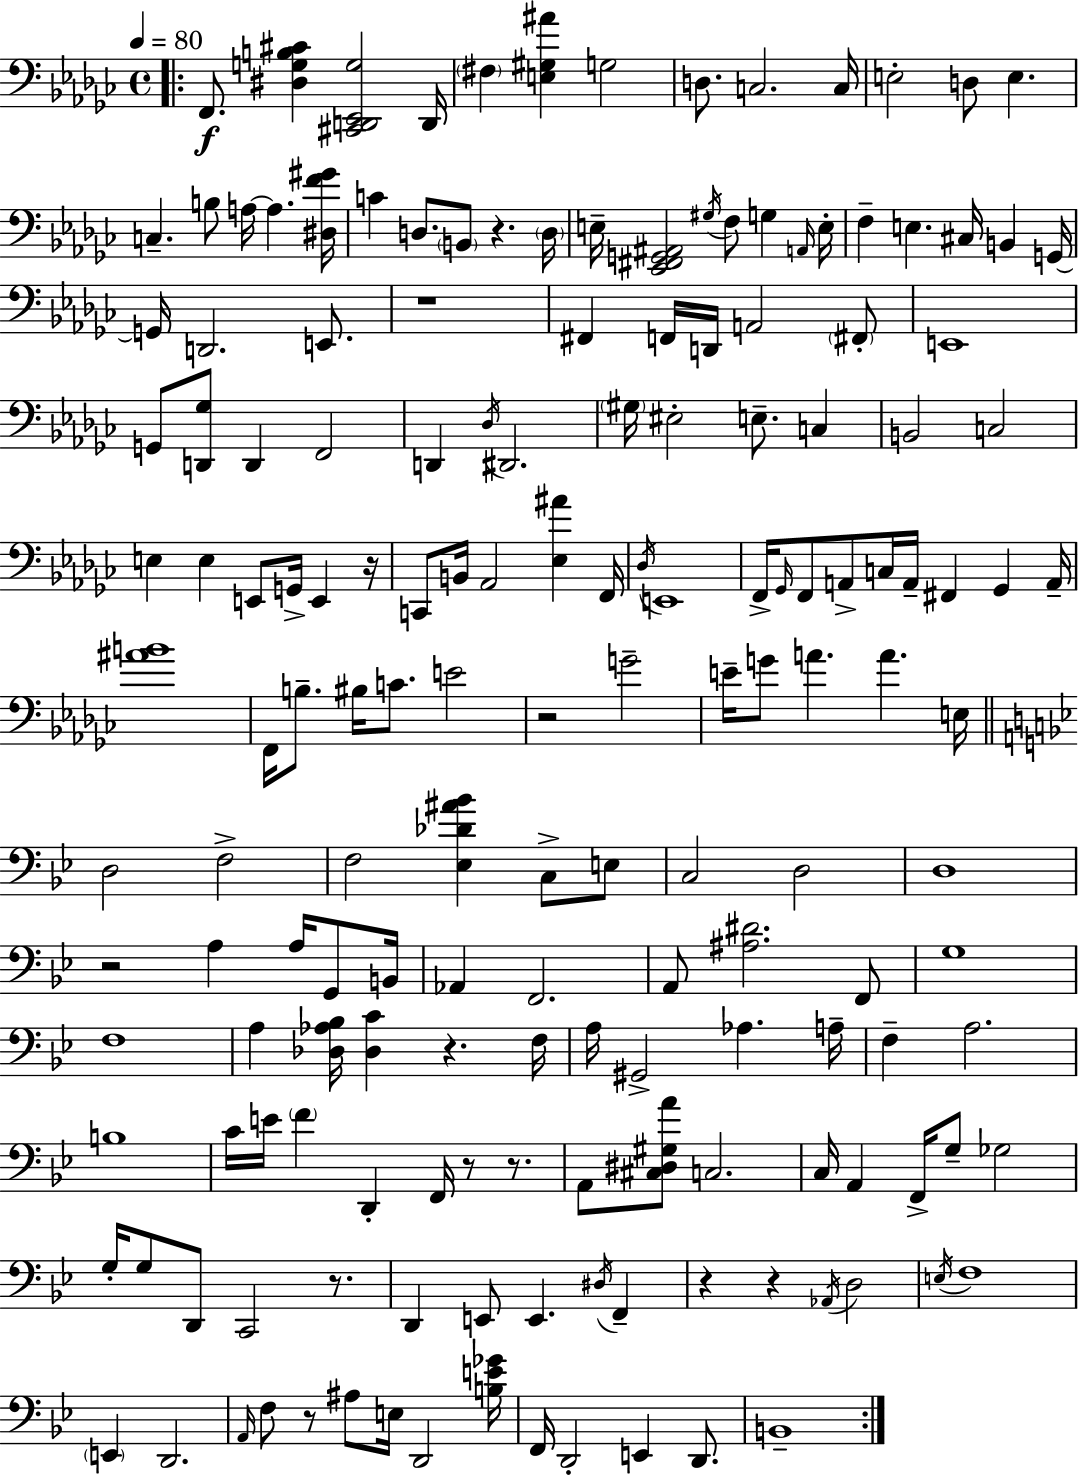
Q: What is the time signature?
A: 4/4